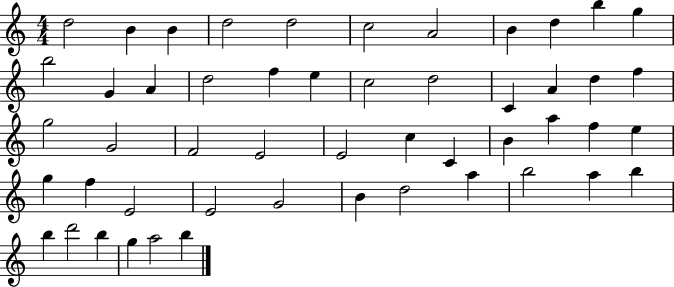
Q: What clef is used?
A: treble